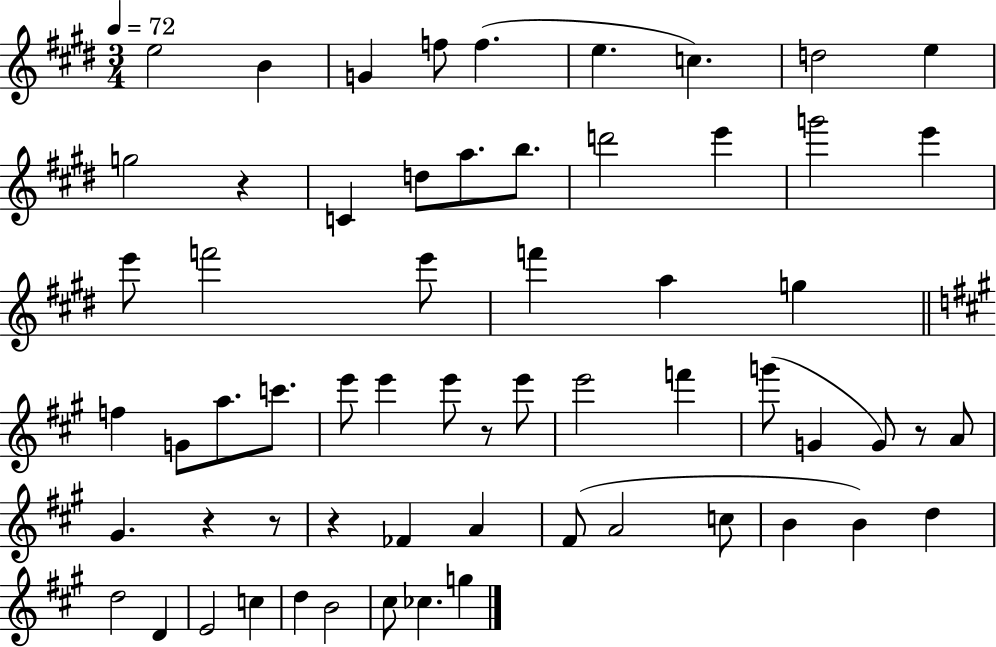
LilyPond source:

{
  \clef treble
  \numericTimeSignature
  \time 3/4
  \key e \major
  \tempo 4 = 72
  e''2 b'4 | g'4 f''8 f''4.( | e''4. c''4.) | d''2 e''4 | \break g''2 r4 | c'4 d''8 a''8. b''8. | d'''2 e'''4 | g'''2 e'''4 | \break e'''8 f'''2 e'''8 | f'''4 a''4 g''4 | \bar "||" \break \key a \major f''4 g'8 a''8. c'''8. | e'''8 e'''4 e'''8 r8 e'''8 | e'''2 f'''4 | g'''8( g'4 g'8) r8 a'8 | \break gis'4. r4 r8 | r4 fes'4 a'4 | fis'8( a'2 c''8 | b'4 b'4) d''4 | \break d''2 d'4 | e'2 c''4 | d''4 b'2 | cis''8 ces''4. g''4 | \break \bar "|."
}